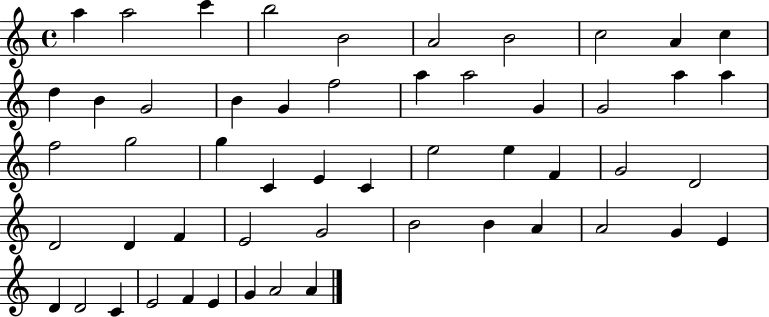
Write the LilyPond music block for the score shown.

{
  \clef treble
  \time 4/4
  \defaultTimeSignature
  \key c \major
  a''4 a''2 c'''4 | b''2 b'2 | a'2 b'2 | c''2 a'4 c''4 | \break d''4 b'4 g'2 | b'4 g'4 f''2 | a''4 a''2 g'4 | g'2 a''4 a''4 | \break f''2 g''2 | g''4 c'4 e'4 c'4 | e''2 e''4 f'4 | g'2 d'2 | \break d'2 d'4 f'4 | e'2 g'2 | b'2 b'4 a'4 | a'2 g'4 e'4 | \break d'4 d'2 c'4 | e'2 f'4 e'4 | g'4 a'2 a'4 | \bar "|."
}